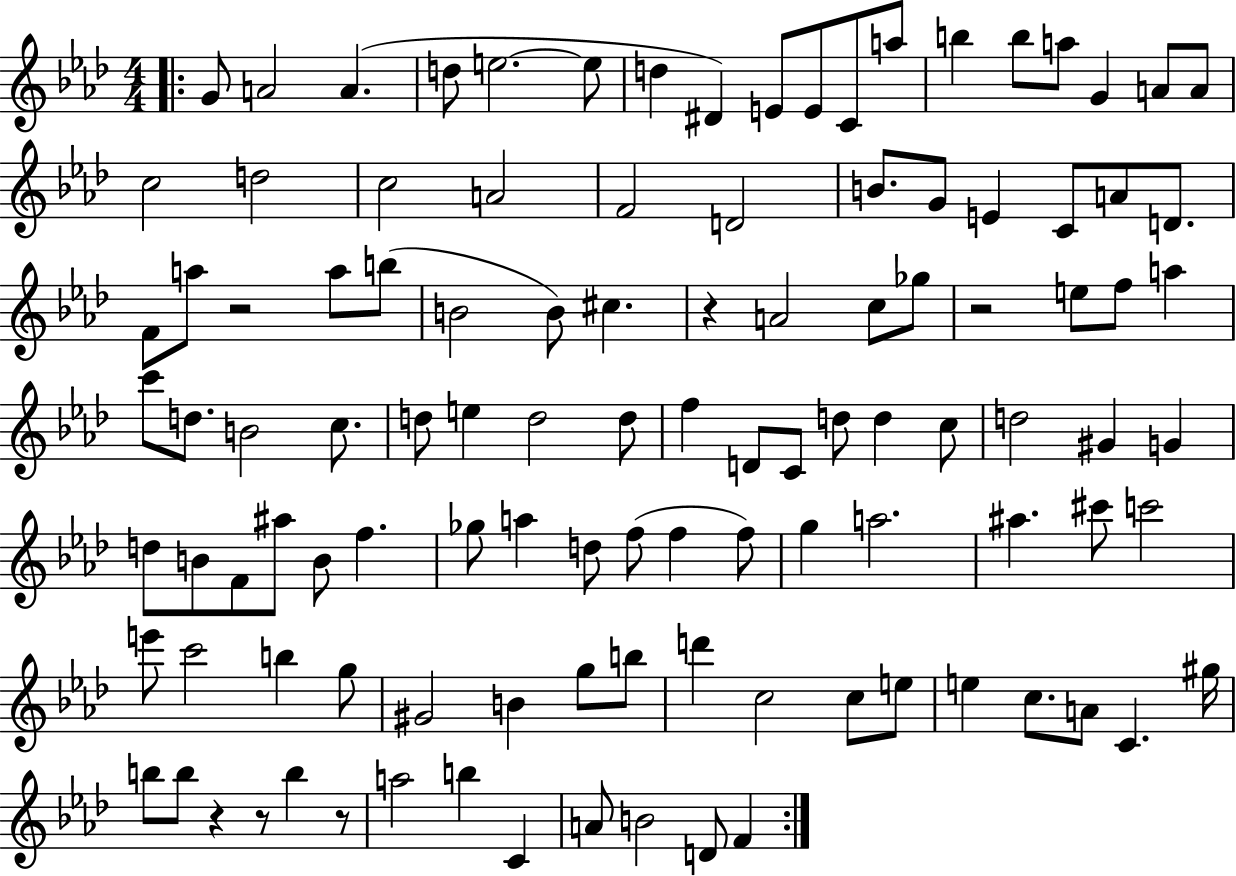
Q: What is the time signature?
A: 4/4